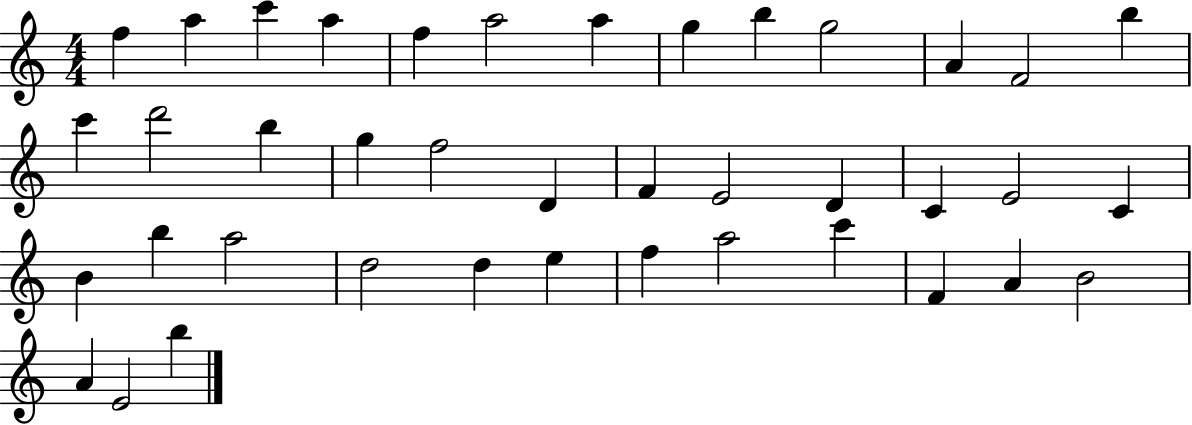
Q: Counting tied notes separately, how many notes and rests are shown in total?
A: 40